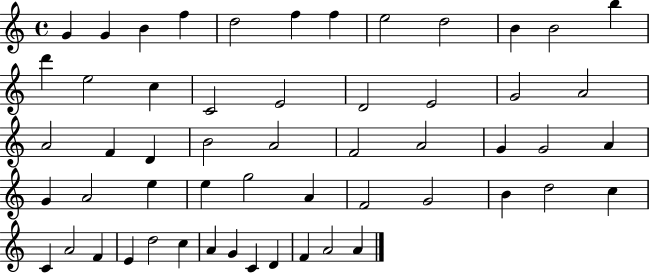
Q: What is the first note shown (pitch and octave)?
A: G4